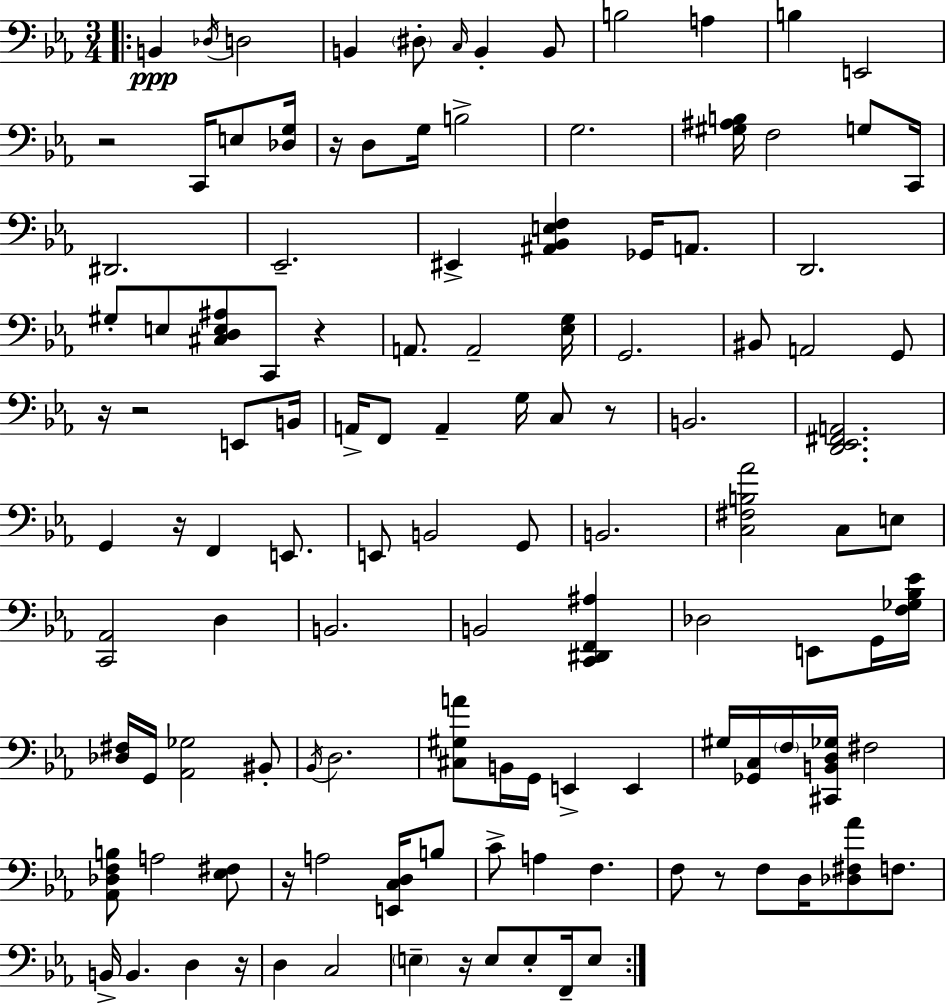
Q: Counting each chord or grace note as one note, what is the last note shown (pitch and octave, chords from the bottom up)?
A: E3